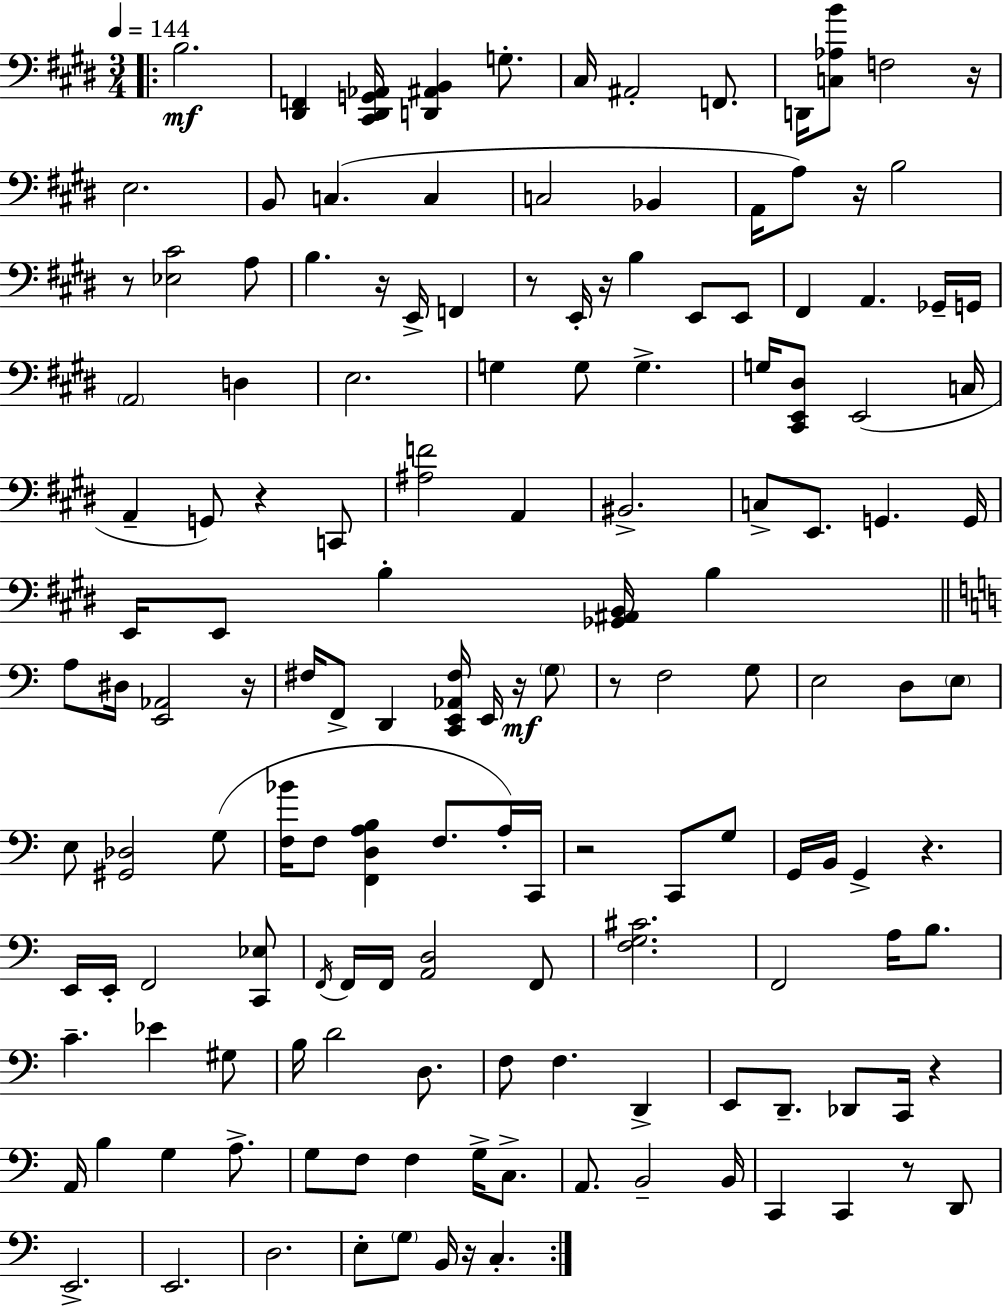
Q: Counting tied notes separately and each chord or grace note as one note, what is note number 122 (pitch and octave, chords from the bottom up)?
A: A2